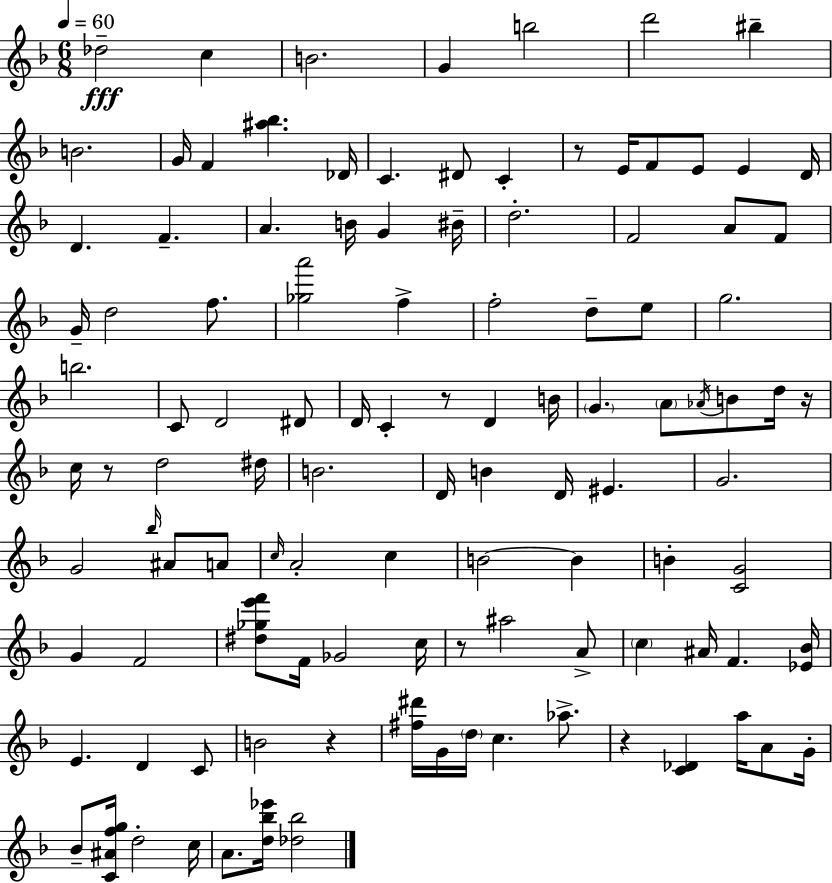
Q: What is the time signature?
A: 6/8